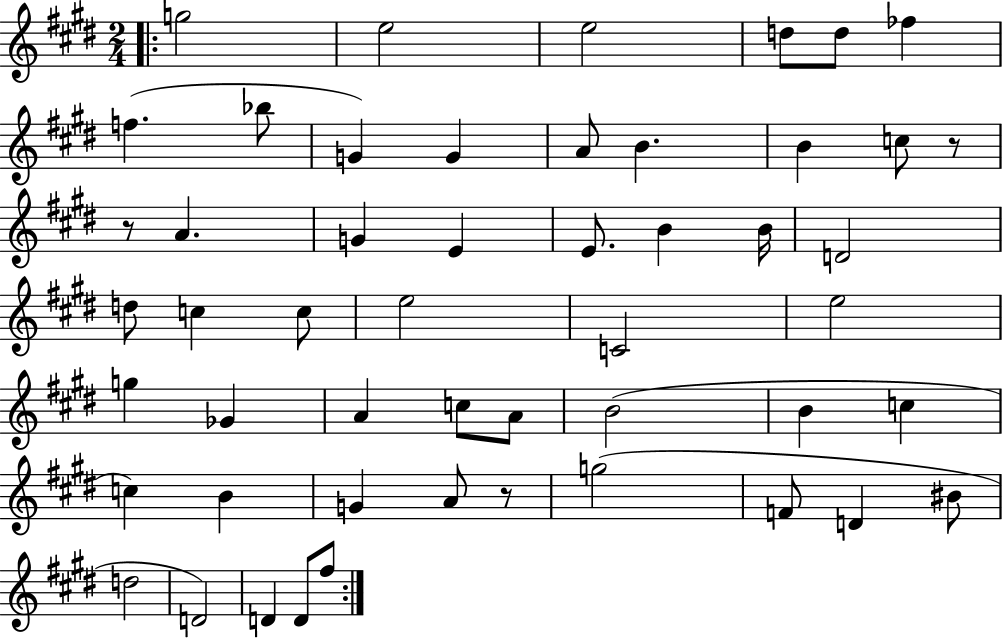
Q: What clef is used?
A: treble